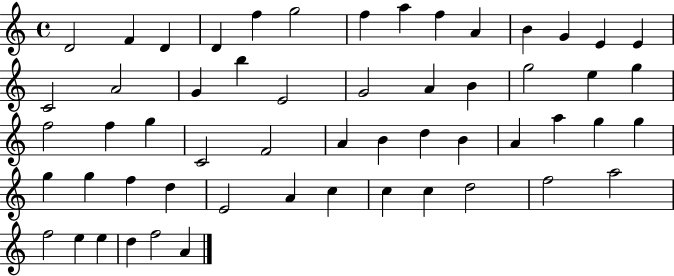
{
  \clef treble
  \time 4/4
  \defaultTimeSignature
  \key c \major
  d'2 f'4 d'4 | d'4 f''4 g''2 | f''4 a''4 f''4 a'4 | b'4 g'4 e'4 e'4 | \break c'2 a'2 | g'4 b''4 e'2 | g'2 a'4 b'4 | g''2 e''4 g''4 | \break f''2 f''4 g''4 | c'2 f'2 | a'4 b'4 d''4 b'4 | a'4 a''4 g''4 g''4 | \break g''4 g''4 f''4 d''4 | e'2 a'4 c''4 | c''4 c''4 d''2 | f''2 a''2 | \break f''2 e''4 e''4 | d''4 f''2 a'4 | \bar "|."
}